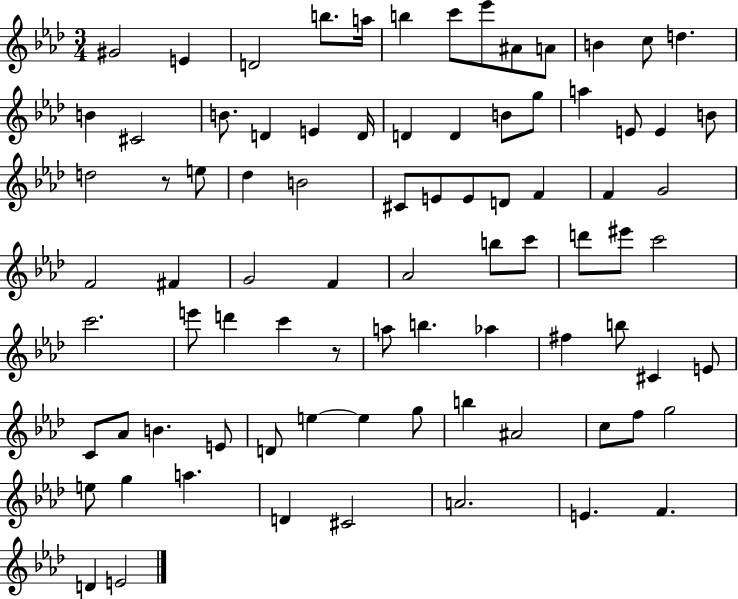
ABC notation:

X:1
T:
M:3/4
L:1/8
K:Ab
^G4 =E2 | =D4 =b3/2 =a/2 | =b2 c' e' ^A =A | =B2 c =d3 |
=B2 ^C4 | =B3/2 =D2 =E2 =D/2 | =D2 =D2 =B g | =a2 =E =E2 =B |
=d4 z =e | d2 =B4 | ^C =E =E =D F2 | F2 G4 |
F4 ^F2 | G4 F2 | A4 =b c' | =d' ^e' c'4 |
c'6 | =e' =d'2 c'2 z | =a =b3 _a2 | ^f2 =b ^C2 =E |
C A =B3 =E | =D =e2- =e2 g | =b2 ^A4 | c f g4 |
=e g2 =a3 | =D2 ^C4 | =A6 | =E3 F3 |
=D2 =E4 |]